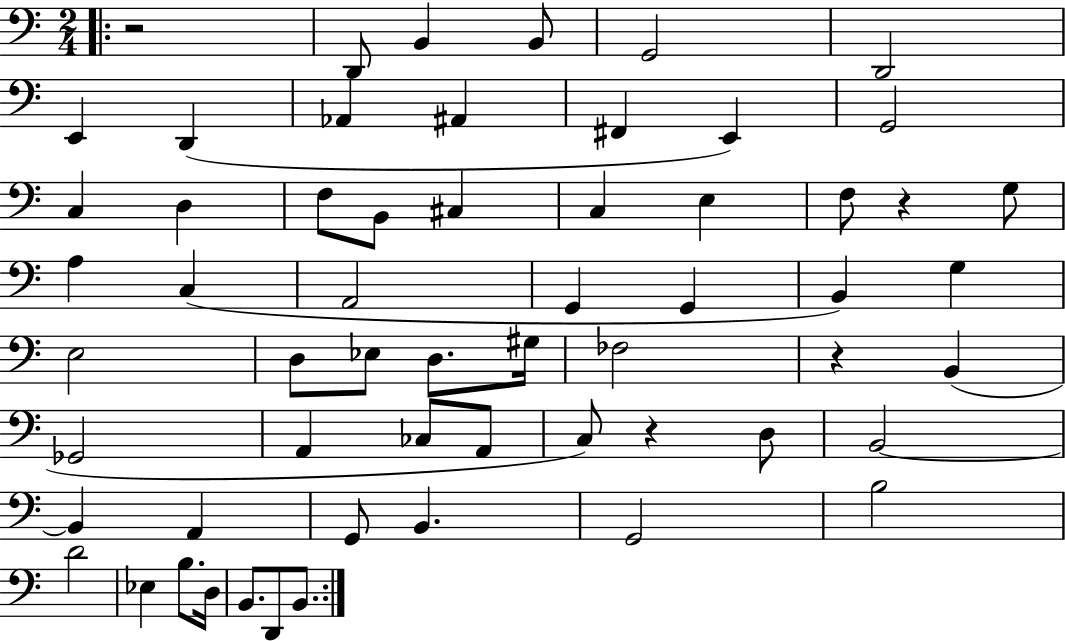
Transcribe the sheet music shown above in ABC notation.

X:1
T:
M:2/4
L:1/8
K:C clef=bass
|: z4 | D,, B,,2 B,, | G,,4 | D,,4 |
E,,2 (D,,2 | _A,,2 ^A,,2 | ^F,,2 E,,2) | G,,4 |
C,2 D,2 | F, B,, ^C,2 | C,2 E,2 | F, z2 G, |
A,2 (C,2 | A,,4 | G,,2 G,,2 | B,,2) G,2 |
E,4 | D, _E, D,3/2 ^G,/2 | _F,4 | z2 (B,,2 |
_G,,4 | A,,2 _C, A,, | C,) z2 D, | B,,4- |
B,,2 A,,2 | G,, B,,3 | G,,4 | B,4 |
D4 | _E,2 B,3/2 D,/2 | B,,3/2 D,, B,,3/2 :|